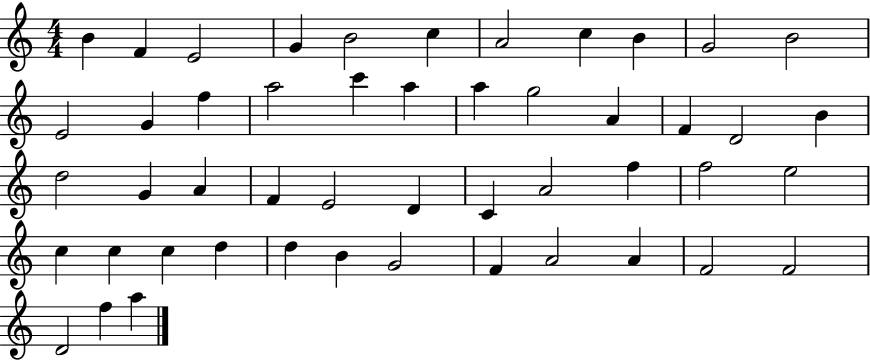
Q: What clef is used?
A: treble